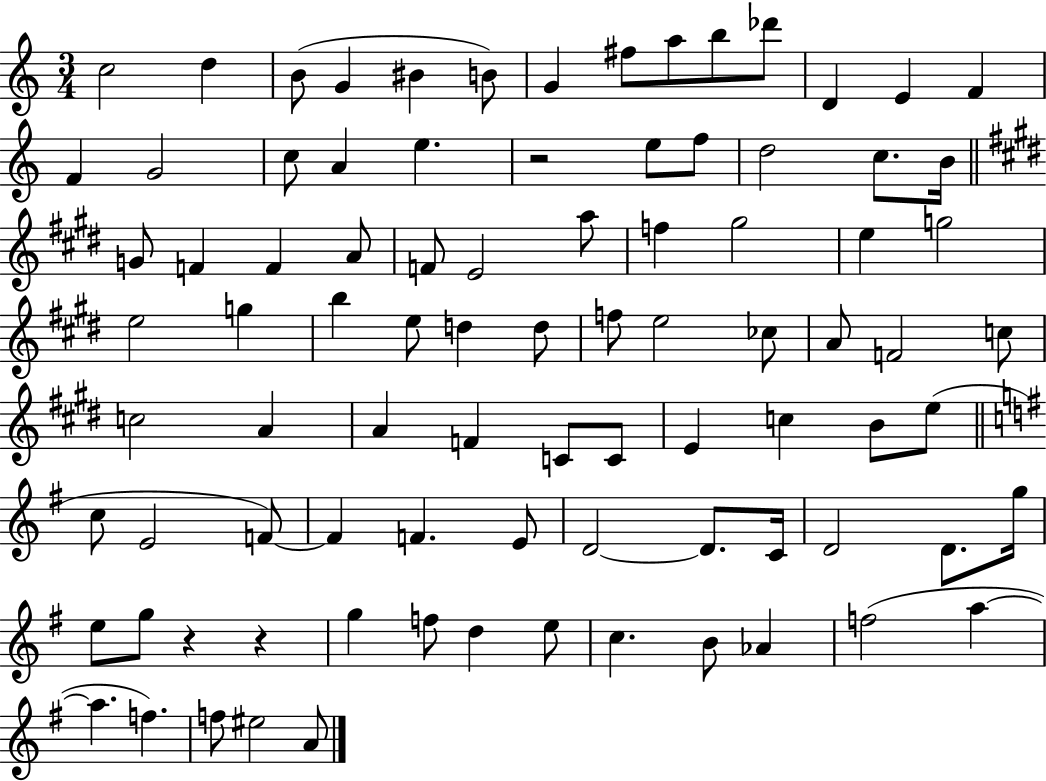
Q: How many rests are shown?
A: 3